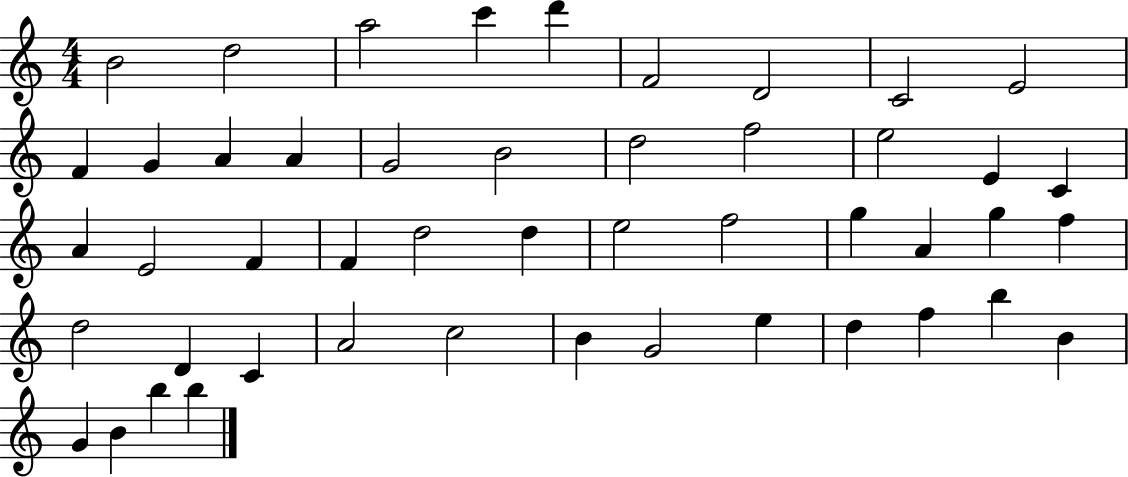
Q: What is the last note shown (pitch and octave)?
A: B5